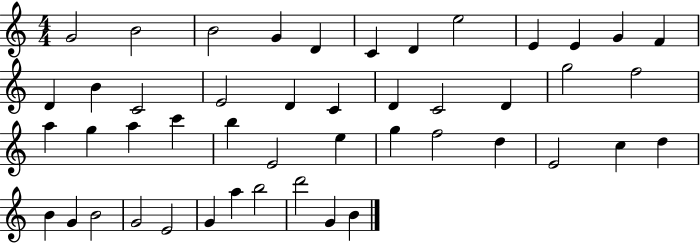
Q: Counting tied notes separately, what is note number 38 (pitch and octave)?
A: G4